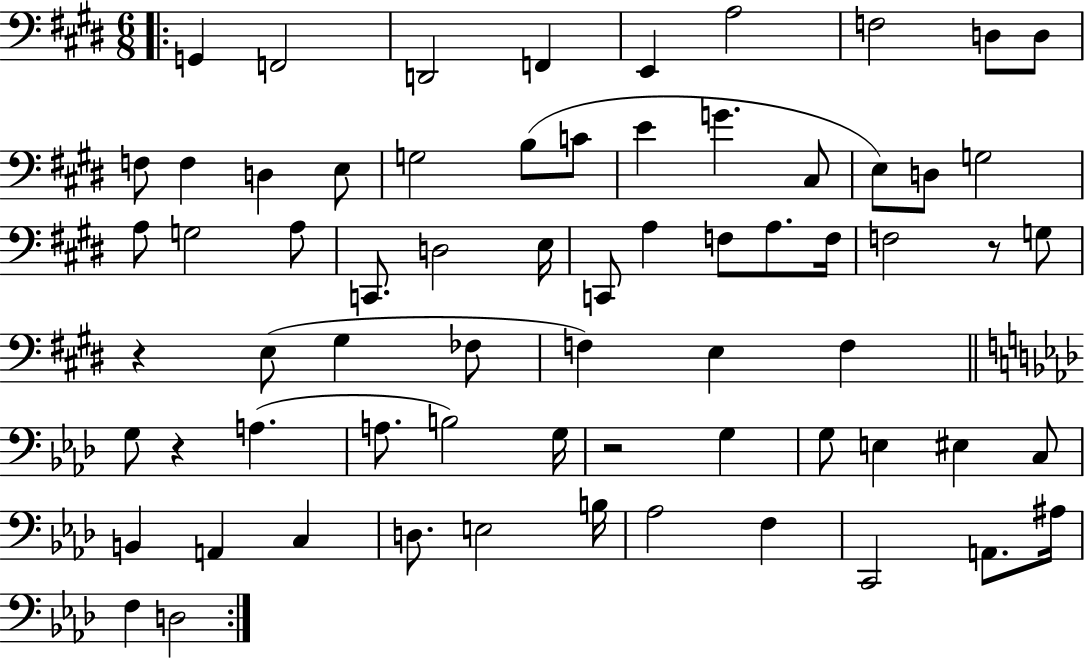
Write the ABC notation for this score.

X:1
T:
M:6/8
L:1/8
K:E clef=bass
|: =G,,2 =F,,4 | =D,,4 =F,,2 | E,,2 A,4 | =F,4 =D, =D, |
=F, =F,2 =D,2 E, | =G,4 (B, =C | E2 =G3 C, | E,) =D, =G,4 |
A, =G,4 A, | =C,,3/2 =D,4 E,/2 | =C,, A,2 =F, A,3/2 =F,/2 | =F,4 z =G, |
z2 (E, G,2 _F, | =F,2) E,2 =F,2 ||
K:Ab clef=bass
G, z2 (=A,3 | =A,3/2 =B,4) G,/2 | z4 G,2 | G, =E,2 ^E,2 C, |
=B,,2 =A,,2 C,2 | =D,3/2 =E,4 =B,/2 | A,4 F,2 | C,,4 =A,,3/2 ^A,/2 |
F,2 =D,4 :|